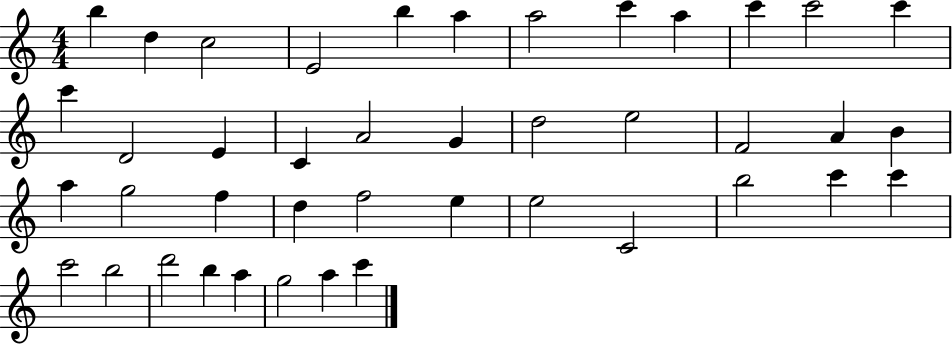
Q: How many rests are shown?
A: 0